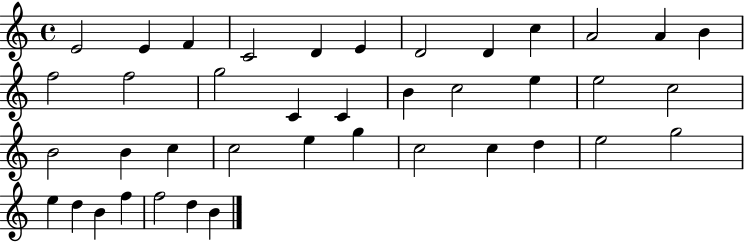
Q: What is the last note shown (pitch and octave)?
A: B4